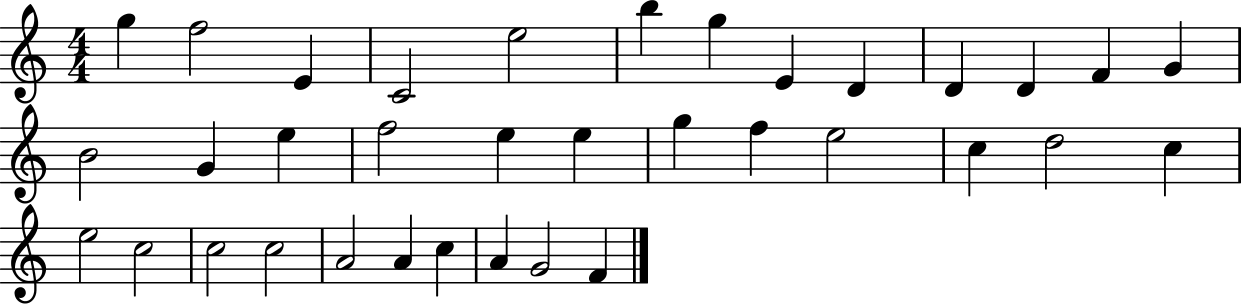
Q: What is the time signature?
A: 4/4